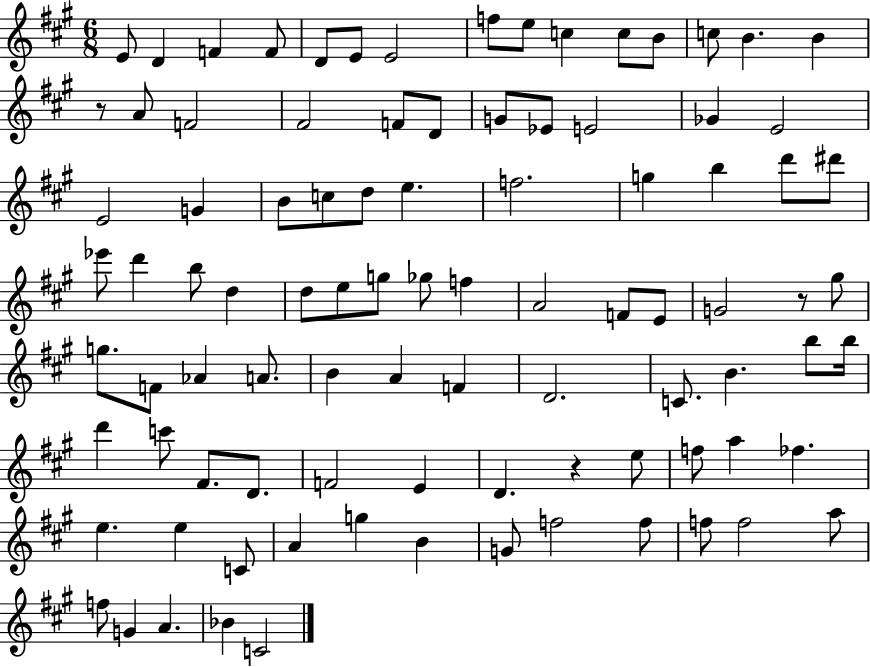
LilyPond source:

{
  \clef treble
  \numericTimeSignature
  \time 6/8
  \key a \major
  e'8 d'4 f'4 f'8 | d'8 e'8 e'2 | f''8 e''8 c''4 c''8 b'8 | c''8 b'4. b'4 | \break r8 a'8 f'2 | fis'2 f'8 d'8 | g'8 ees'8 e'2 | ges'4 e'2 | \break e'2 g'4 | b'8 c''8 d''8 e''4. | f''2. | g''4 b''4 d'''8 dis'''8 | \break ees'''8 d'''4 b''8 d''4 | d''8 e''8 g''8 ges''8 f''4 | a'2 f'8 e'8 | g'2 r8 gis''8 | \break g''8. f'8 aes'4 a'8. | b'4 a'4 f'4 | d'2. | c'8. b'4. b''8 b''16 | \break d'''4 c'''8 fis'8. d'8. | f'2 e'4 | d'4. r4 e''8 | f''8 a''4 fes''4. | \break e''4. e''4 c'8 | a'4 g''4 b'4 | g'8 f''2 f''8 | f''8 f''2 a''8 | \break f''8 g'4 a'4. | bes'4 c'2 | \bar "|."
}